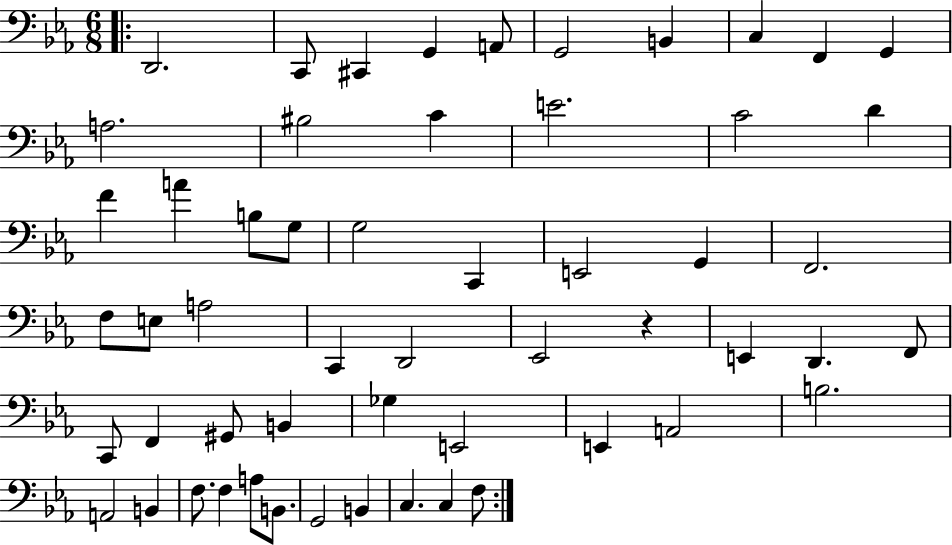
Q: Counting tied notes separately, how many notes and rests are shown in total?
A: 55